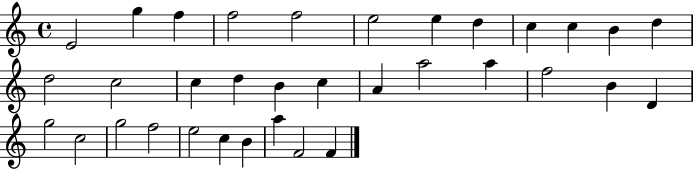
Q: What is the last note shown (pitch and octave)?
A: F4